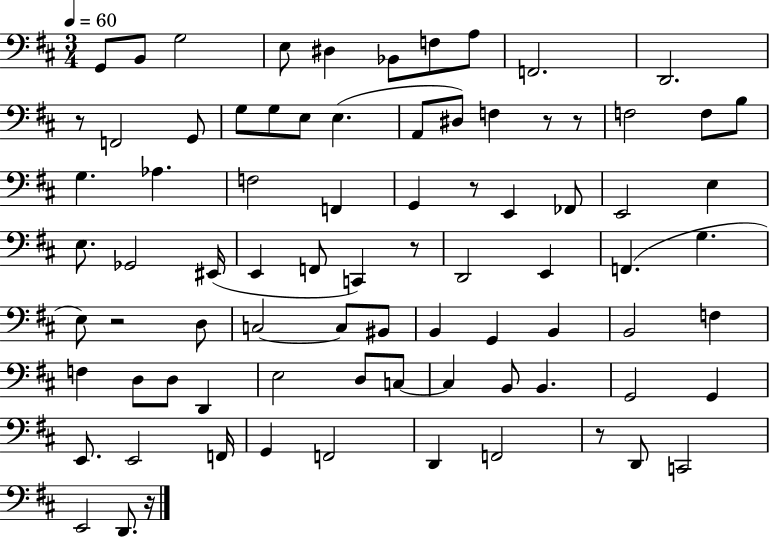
{
  \clef bass
  \numericTimeSignature
  \time 3/4
  \key d \major
  \tempo 4 = 60
  g,8 b,8 g2 | e8 dis4 bes,8 f8 a8 | f,2. | d,2. | \break r8 f,2 g,8 | g8 g8 e8 e4.( | a,8 dis8) f4 r8 r8 | f2 f8 b8 | \break g4. aes4. | f2 f,4 | g,4 r8 e,4 fes,8 | e,2 e4 | \break e8. ges,2 eis,16( | e,4 f,8 c,4) r8 | d,2 e,4 | f,4.( g4. | \break e8) r2 d8 | c2~ c8 bis,8 | b,4 g,4 b,4 | b,2 f4 | \break f4 d8 d8 d,4 | e2 d8 c8~ | c4 b,8 b,4. | g,2 g,4 | \break e,8. e,2 f,16 | g,4 f,2 | d,4 f,2 | r8 d,8 c,2 | \break e,2 d,8. r16 | \bar "|."
}